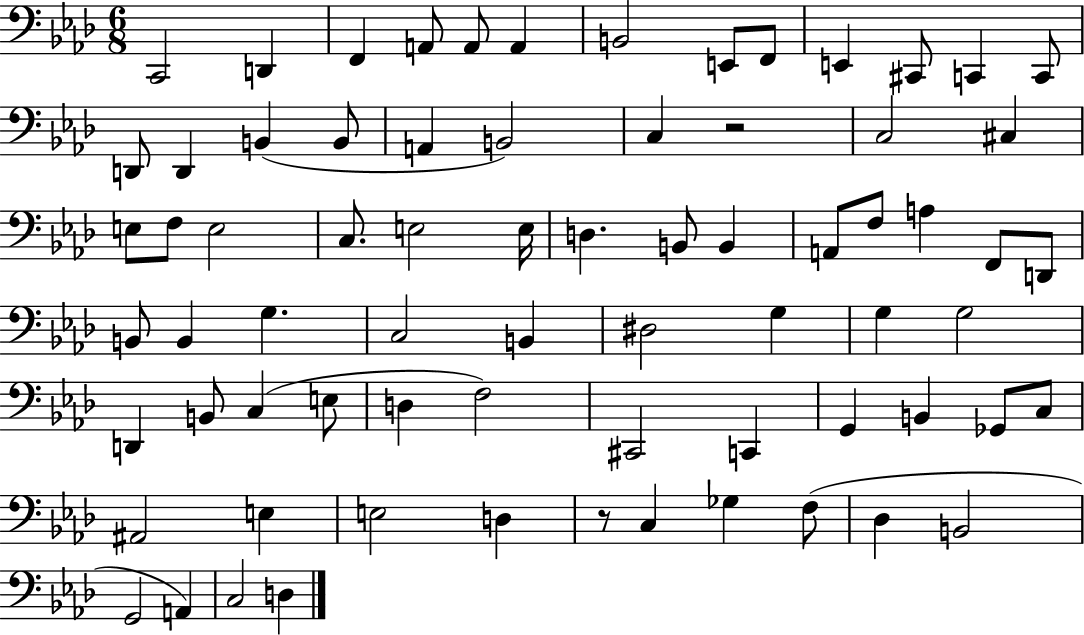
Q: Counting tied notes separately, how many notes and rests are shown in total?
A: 72